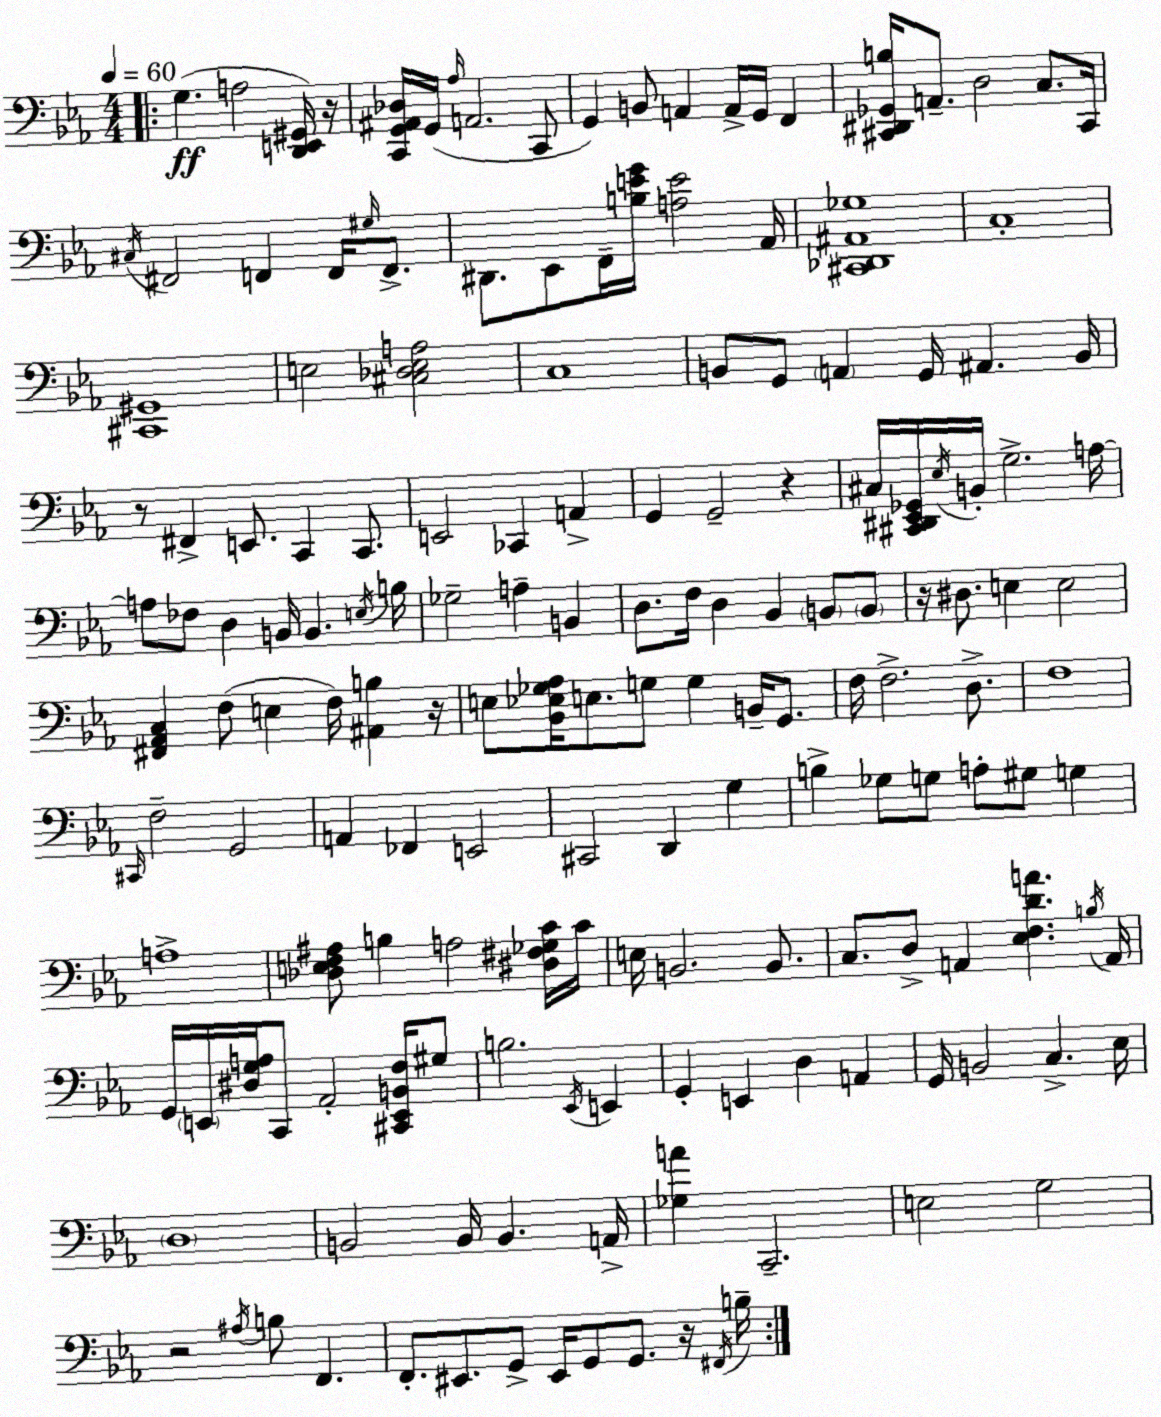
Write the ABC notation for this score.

X:1
T:
M:4/4
L:1/8
Q:1/4=60
K:Cm clef=bass
|: (!ff!G,3 =A,4 [D,,=E,,^G,,]/2) z/2 | [C,,G,,^A,,_D,]/2 (G,,/2 {_A,/2} =A,,6 C,, | G,,2) =B,, =A,,2 !accent!=A,,/2 G,,/2 F,,2 | [^C,,^D,,_G,,=B,]/2 !tenuto!=A,,3/2 =D,4 =C,3/2 ^C,,/2 |
{/^C,/2} ^F,,4 =F,,2 =F,,/2 {^G,/2} !accent!=F,,3/2 | ^D,,3/2 E,, !tenuto!F,,/2 [=B,=EG]/2 [=A,=E]4 _A,,/2 | [^C,,_D,,^A,,_G,]8 | .C,8 |
[^C,,^G,,]8 | =E,4 [^C,_D,=E,=A,]4 | C,8 | =B,, G,, =A,,2 G,,/2 ^A,,3 =B,,/2 |
z !accent!^F,,2 =E,,3/2 C,,2 C,,3/2 | =E,,4 _C,,2 !accent!=A,,2 | G,,2 !tenuto!G,,4 z2 | ^C,/2 [^C,,^D,,E,,_G,,]/2 {/E,/2} .=B,,/2 !accent!=G,6 =A,/2- |
=A, _F, D,2 =B,,/2 =B,,3 {/=E,/2} =B,/2 | !tenuto!_G,4 !tenuto!=A,2 =B,,2 | D,3/2 F,/2 D,2 B,,2 =B,, =B,, | z/2 ^D,3/2 =E,2 =E,4 |
[^F,,A,,C,]2 (=F, =E,2 =F,/2) [^A,,=B,]2 z/2 | =E, [B,,_E,_G,A,]/2 =E,3/2 =G, =G,2 !tenuto!=B,,/2 =G,,3/2 | F,/2 !accent!F,6 !accent!D,3/2 | F,8 |
{^C,,/2} !tenuto!F,4 G,,4 | =A,,2 _F,,2 =E,,4 | ^C,,4 D,,2 G,2 | !accent!=B,2 _G, =G, .=A, ^G, =G,2 |
!accent!=A,8 | [_D,=E,F,^A,] =B,2 =A,4 [^D,^F,_G,C]/2 C/2 | =E,/2 =B,,6 =B,,3/2 | C,3/2 !accent!D, =A,,2 [E,F,D=A]3 {/=B,/2} =A,,/2 |
G,,/2 =E,,/2 [^D,G,=A,]/2 C,, ._A,,4 [^C,,=E,,=B,,F,]/2 ^G, | =B,6 {/E,,/2} =E,,2 | .G,,2 =E,,2 D,2 =A,,2 | G,,/2 =B,,4 !accent!C,3 E,/2 |
D,8 | =B,,4 =B,,/2 =B,,3 !accent!=A,,/2 | [_G,=A]2 !tenuto!C,,6 | =E,4 G,4 |
z4 {/^A,/2} =B, F,,3 | .F,,3/2 ^E,,3/2 !accent!G,, ^E,,/2 G,, G,,3/2 z/2 {/^F,,/2} !tenuto!=B,/2 :|